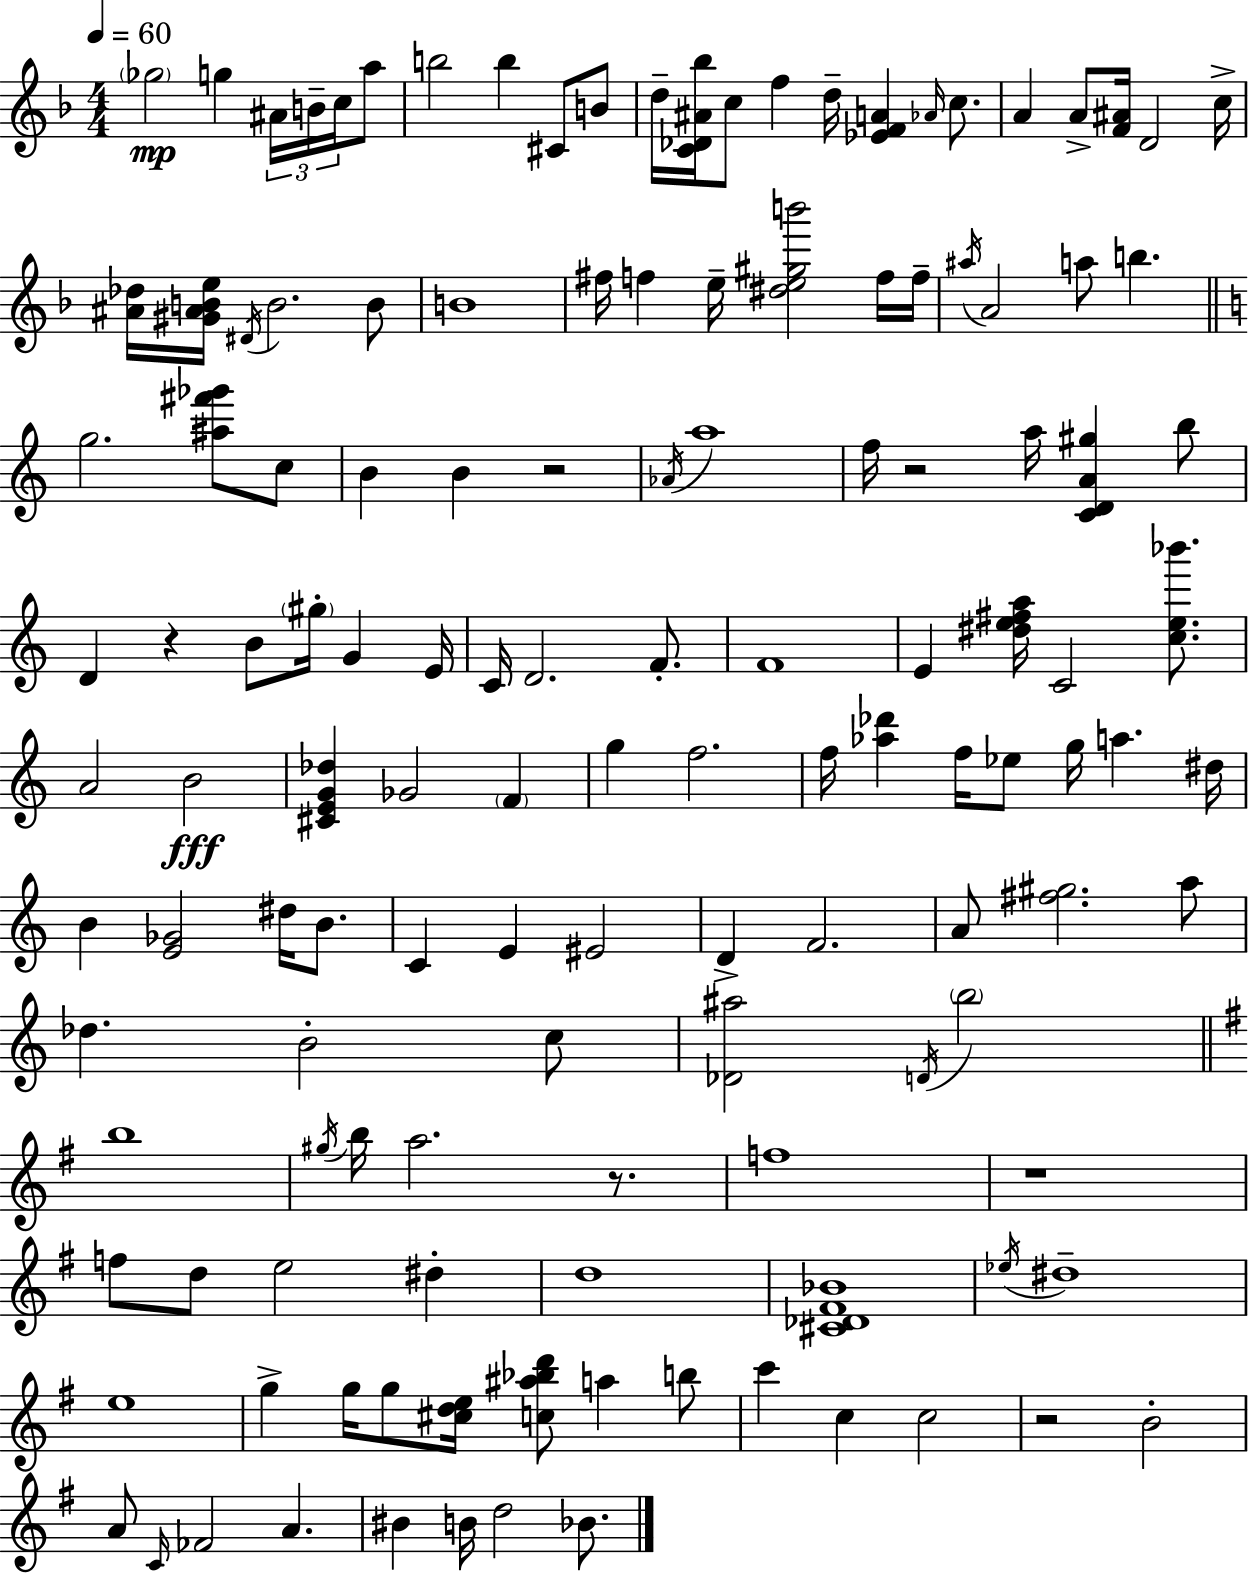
{
  \clef treble
  \numericTimeSignature
  \time 4/4
  \key f \major
  \tempo 4 = 60
  \parenthesize ges''2\mp g''4 \tuplet 3/2 { ais'16 b'16-- c''16 } a''8 | b''2 b''4 cis'8 b'8 | d''16-- <c' des' ais' bes''>16 c''8 f''4 d''16-- <ees' f' a'>4 \grace { aes'16 } c''8. | a'4 a'8-> <f' ais'>16 d'2 c''16-> | \break <ais' des''>16 <gis' ais' b' e''>16 \acciaccatura { dis'16 } b'2. b'8 | b'1 | fis''16 f''4 e''16-- <dis'' e'' gis'' b'''>2 f''16 f''16-- | \acciaccatura { ais''16 } a'2 a''8 b''4. | \break \bar "||" \break \key c \major g''2. <ais'' fis''' ges'''>8 c''8 | b'4 b'4 r2 | \acciaccatura { aes'16 } a''1 | f''16 r2 a''16 <c' d' a' gis''>4 b''8 | \break d'4 r4 b'8 \parenthesize gis''16-. g'4 e'16 | c'16 d'2. f'8.-. | f'1 | e'4 <dis'' e'' fis'' a''>16 c'2 <c'' e'' bes'''>8. | \break a'2 b'2\fff | <cis' e' g' des''>4 ges'2 \parenthesize f'4 | g''4 f''2. | f''16 <aes'' des'''>4 f''16 ees''8 g''16 a''4. dis''16 | \break b'4 <e' ges'>2 dis''16 b'8. | c'4 e'4 eis'2 | d'4-> f'2. | a'8 <fis'' gis''>2. a''8 | \break des''4. b'2-. c''8 | <des' ais''>2 \acciaccatura { d'16 } \parenthesize b''2 | \bar "||" \break \key e \minor b''1 | \acciaccatura { gis''16 } b''16 a''2. r8. | f''1 | r1 | \break f''8 d''8 e''2 dis''4-. | d''1 | <cis' des' fis' bes'>1 | \acciaccatura { ees''16 } dis''1-- | \break e''1 | g''4-> g''16 g''8 <cis'' d'' e''>16 <c'' ais'' bes'' d'''>8 a''4 b''8 | c'''4 c''4 c''2 | r2 b'2-. | \break a'8 \grace { c'16 } fes'2 a'4. | bis'4 b'16 d''2 bes'8. | \bar "|."
}